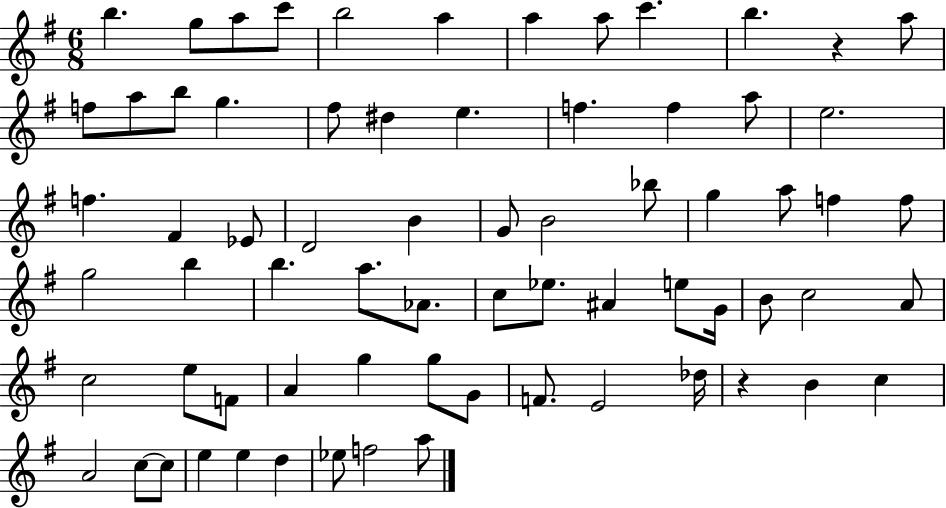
B5/q. G5/e A5/e C6/e B5/h A5/q A5/q A5/e C6/q. B5/q. R/q A5/e F5/e A5/e B5/e G5/q. F#5/e D#5/q E5/q. F5/q. F5/q A5/e E5/h. F5/q. F#4/q Eb4/e D4/h B4/q G4/e B4/h Bb5/e G5/q A5/e F5/q F5/e G5/h B5/q B5/q. A5/e. Ab4/e. C5/e Eb5/e. A#4/q E5/e G4/s B4/e C5/h A4/e C5/h E5/e F4/e A4/q G5/q G5/e G4/e F4/e. E4/h Db5/s R/q B4/q C5/q A4/h C5/e C5/e E5/q E5/q D5/q Eb5/e F5/h A5/e